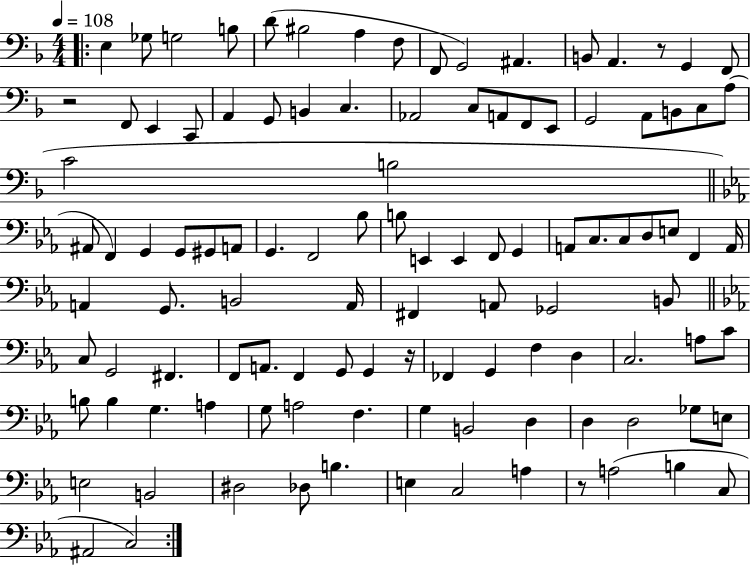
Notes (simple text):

E3/q Gb3/e G3/h B3/e D4/e B#3/h A3/q F3/e F2/e G2/h A#2/q. B2/e A2/q. R/e G2/q F2/e R/h F2/e E2/q C2/e A2/q G2/e B2/q C3/q. Ab2/h C3/e A2/e F2/e E2/e G2/h A2/e B2/e C3/e A3/e C4/h B3/h A#2/e F2/q G2/q G2/e G#2/e A2/e G2/q. F2/h Bb3/e B3/e E2/q E2/q F2/e G2/q A2/e C3/e. C3/e D3/e E3/e F2/q A2/s A2/q G2/e. B2/h A2/s F#2/q A2/e Gb2/h B2/e C3/e G2/h F#2/q. F2/e A2/e. F2/q G2/e G2/q R/s Fb2/q G2/q F3/q D3/q C3/h. A3/e C4/e B3/e B3/q G3/q. A3/q G3/e A3/h F3/q. G3/q B2/h D3/q D3/q D3/h Gb3/e E3/e E3/h B2/h D#3/h Db3/e B3/q. E3/q C3/h A3/q R/e A3/h B3/q C3/e A#2/h C3/h